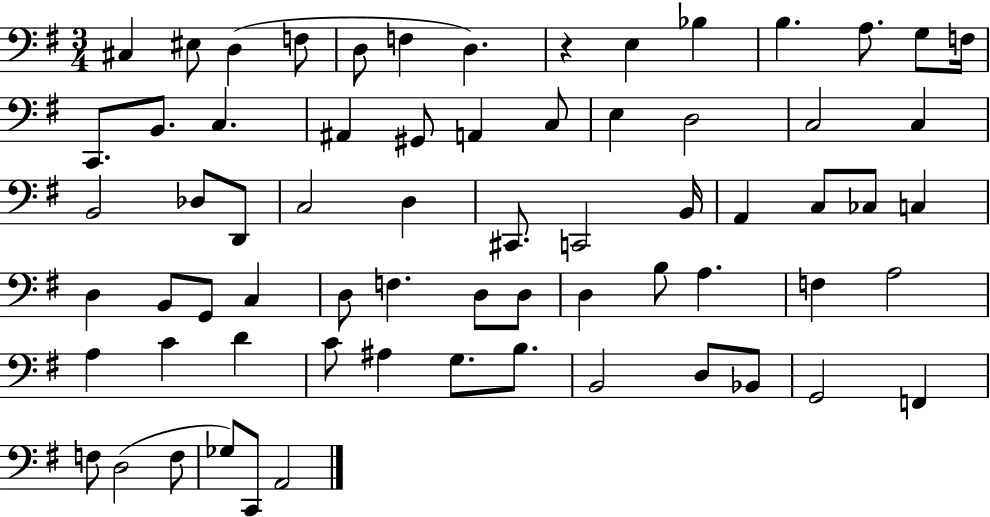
C#3/q E#3/e D3/q F3/e D3/e F3/q D3/q. R/q E3/q Bb3/q B3/q. A3/e. G3/e F3/s C2/e. B2/e. C3/q. A#2/q G#2/e A2/q C3/e E3/q D3/h C3/h C3/q B2/h Db3/e D2/e C3/h D3/q C#2/e. C2/h B2/s A2/q C3/e Cb3/e C3/q D3/q B2/e G2/e C3/q D3/e F3/q. D3/e D3/e D3/q B3/e A3/q. F3/q A3/h A3/q C4/q D4/q C4/e A#3/q G3/e. B3/e. B2/h D3/e Bb2/e G2/h F2/q F3/e D3/h F3/e Gb3/e C2/e A2/h